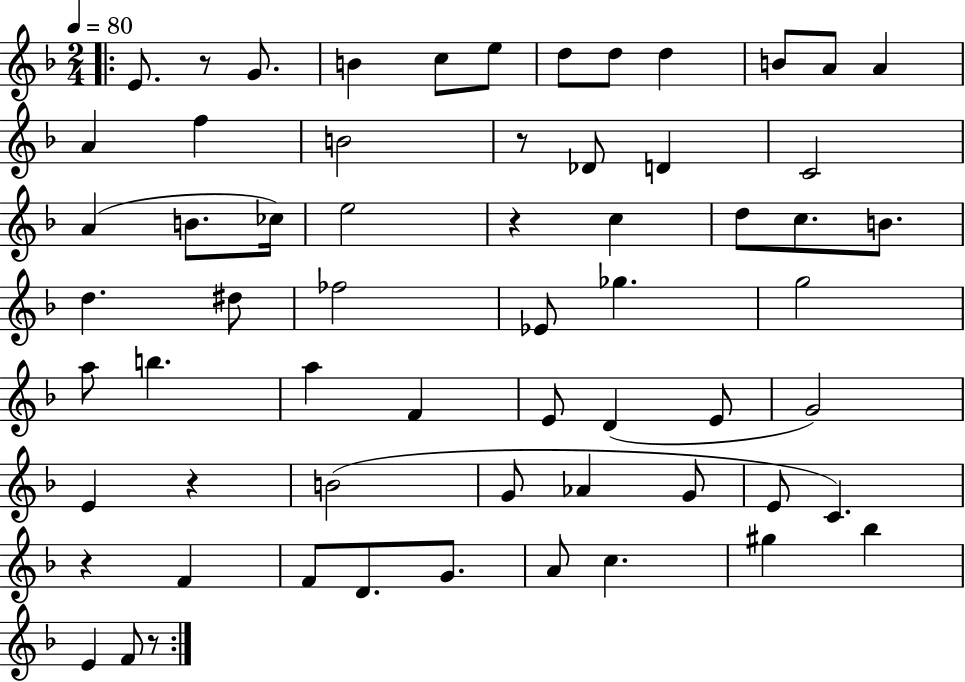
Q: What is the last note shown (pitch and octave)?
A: F4